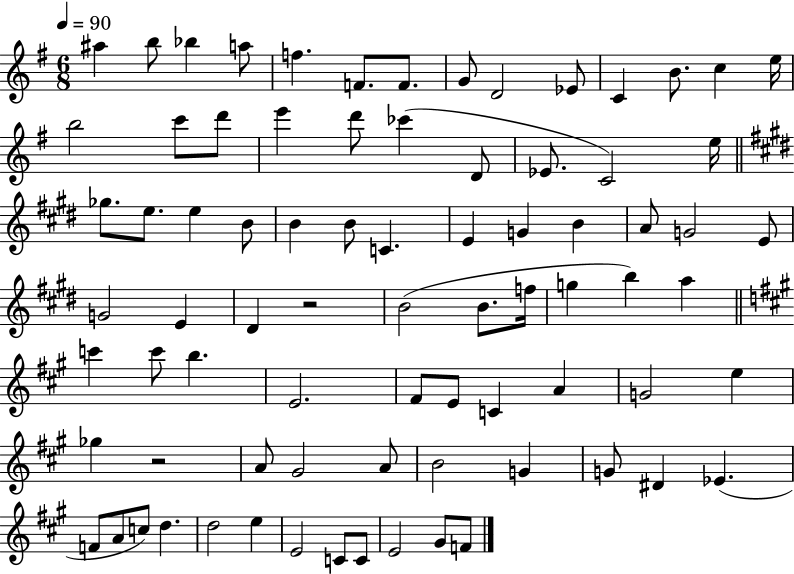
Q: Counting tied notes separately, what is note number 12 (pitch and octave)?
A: B4